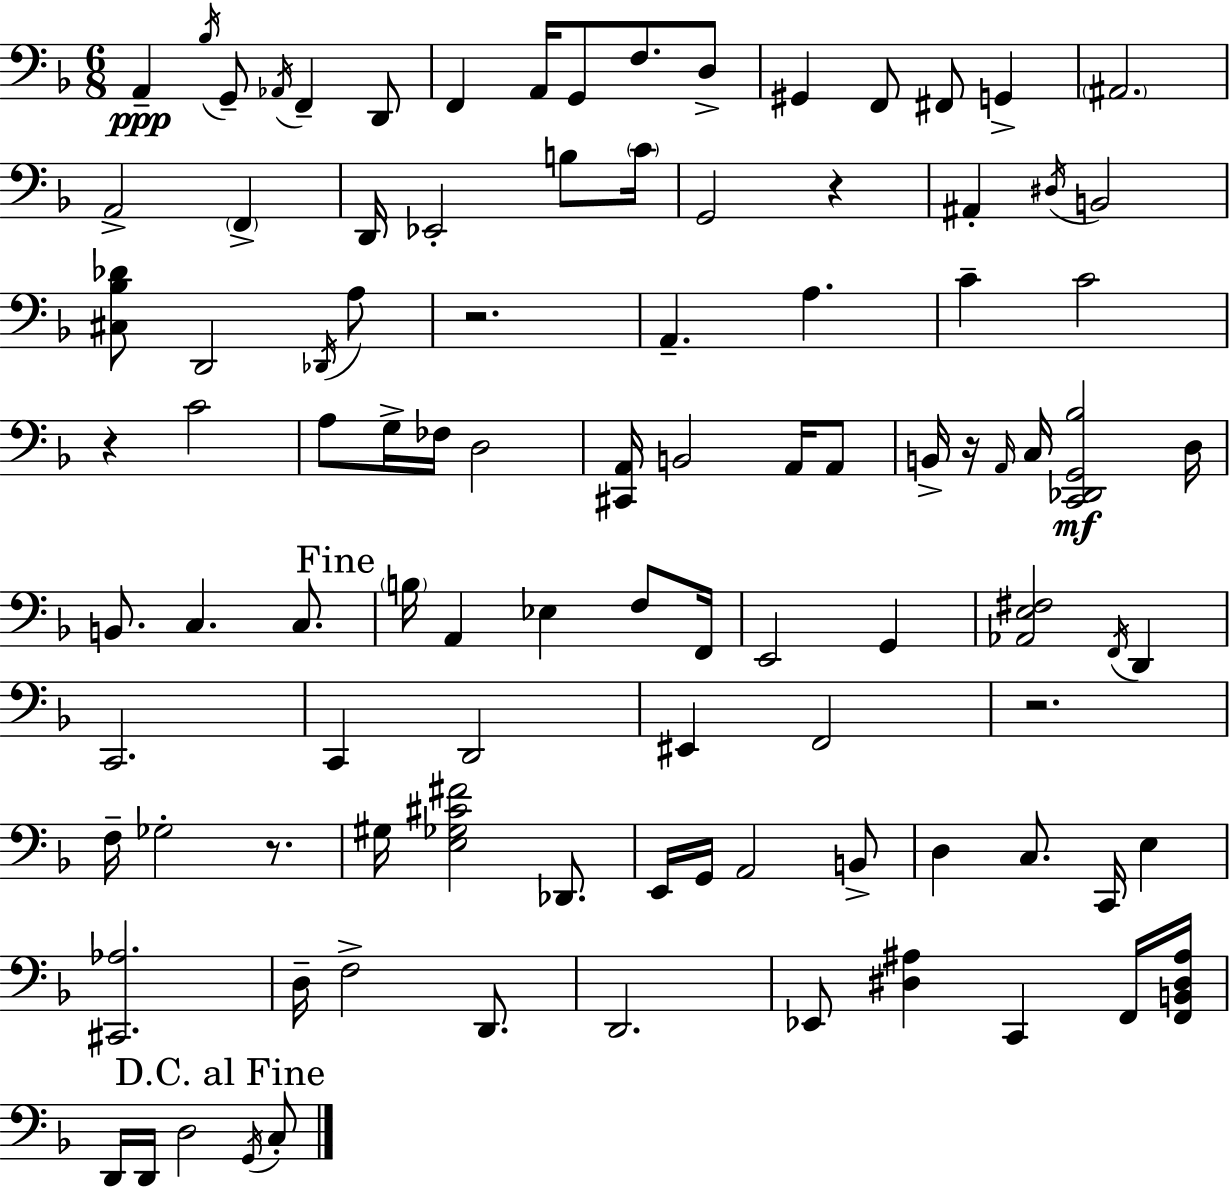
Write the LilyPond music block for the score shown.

{
  \clef bass
  \numericTimeSignature
  \time 6/8
  \key d \minor
  a,4--\ppp \acciaccatura { bes16 } g,8-- \acciaccatura { aes,16 } f,4-- d,8 | f,4 a,16 g,8 f8. d8-> | gis,4 f,8 fis,8 g,4-> | \parenthesize ais,2. | \break a,2-> \parenthesize f,4-> | d,16 ees,2-. b8 \parenthesize c'16 | g,2 r4 | ais,4-. \acciaccatura { dis16 } b,2 | \break <cis bes des'>8 d,2 \acciaccatura { des,16 } a8 | r2. | a,4.-- a4. | c'4-- c'2 | \break r4 c'2 | a8 g16-> fes16 d2 | <cis, a,>16 b,2 a,16 a,8 | b,16-> r16 \grace { a,16 } c16 <c, des, g, bes>2\mf d16 | \break b,8. c4. c8. | \once \override Score.RehearsalMark.break-visibility = #begin-of-line-invisible \once \override Score.RehearsalMark.self-alignment-X = #RIGHT \mark "Fine" \parenthesize b16 a,4 ees4 f8 f,16 | e,2 g,4 | <aes, e fis>2 \acciaccatura { f,16 } d,4 | \break c,2. | c,4 d,2 | eis,4 f,2 | r2. | \break f16-- ges2-. r8. | gis16 <e ges cis' fis'>2 des,8. | e,16 g,16 a,2 b,8-> | d4 c8. c,16 e4 | \break <cis, aes>2. | d16-- f2-> d,8. | d,2. | ees,8 <dis ais>4 c,4 f,16 <f, b, dis ais>16 | \break d,16 d,16 d2 \acciaccatura { g,16 } c8-. | \once \override Score.RehearsalMark.break-visibility = #begin-of-line-invisible \once \override Score.RehearsalMark.self-alignment-X = #RIGHT \mark "D.C. al Fine" \bar "|."
}